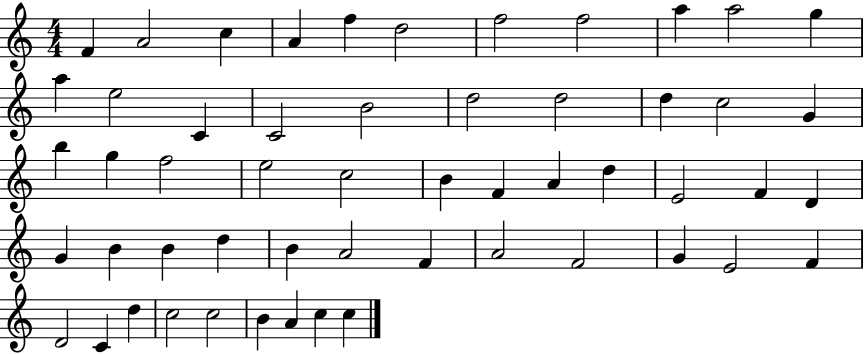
{
  \clef treble
  \numericTimeSignature
  \time 4/4
  \key c \major
  f'4 a'2 c''4 | a'4 f''4 d''2 | f''2 f''2 | a''4 a''2 g''4 | \break a''4 e''2 c'4 | c'2 b'2 | d''2 d''2 | d''4 c''2 g'4 | \break b''4 g''4 f''2 | e''2 c''2 | b'4 f'4 a'4 d''4 | e'2 f'4 d'4 | \break g'4 b'4 b'4 d''4 | b'4 a'2 f'4 | a'2 f'2 | g'4 e'2 f'4 | \break d'2 c'4 d''4 | c''2 c''2 | b'4 a'4 c''4 c''4 | \bar "|."
}